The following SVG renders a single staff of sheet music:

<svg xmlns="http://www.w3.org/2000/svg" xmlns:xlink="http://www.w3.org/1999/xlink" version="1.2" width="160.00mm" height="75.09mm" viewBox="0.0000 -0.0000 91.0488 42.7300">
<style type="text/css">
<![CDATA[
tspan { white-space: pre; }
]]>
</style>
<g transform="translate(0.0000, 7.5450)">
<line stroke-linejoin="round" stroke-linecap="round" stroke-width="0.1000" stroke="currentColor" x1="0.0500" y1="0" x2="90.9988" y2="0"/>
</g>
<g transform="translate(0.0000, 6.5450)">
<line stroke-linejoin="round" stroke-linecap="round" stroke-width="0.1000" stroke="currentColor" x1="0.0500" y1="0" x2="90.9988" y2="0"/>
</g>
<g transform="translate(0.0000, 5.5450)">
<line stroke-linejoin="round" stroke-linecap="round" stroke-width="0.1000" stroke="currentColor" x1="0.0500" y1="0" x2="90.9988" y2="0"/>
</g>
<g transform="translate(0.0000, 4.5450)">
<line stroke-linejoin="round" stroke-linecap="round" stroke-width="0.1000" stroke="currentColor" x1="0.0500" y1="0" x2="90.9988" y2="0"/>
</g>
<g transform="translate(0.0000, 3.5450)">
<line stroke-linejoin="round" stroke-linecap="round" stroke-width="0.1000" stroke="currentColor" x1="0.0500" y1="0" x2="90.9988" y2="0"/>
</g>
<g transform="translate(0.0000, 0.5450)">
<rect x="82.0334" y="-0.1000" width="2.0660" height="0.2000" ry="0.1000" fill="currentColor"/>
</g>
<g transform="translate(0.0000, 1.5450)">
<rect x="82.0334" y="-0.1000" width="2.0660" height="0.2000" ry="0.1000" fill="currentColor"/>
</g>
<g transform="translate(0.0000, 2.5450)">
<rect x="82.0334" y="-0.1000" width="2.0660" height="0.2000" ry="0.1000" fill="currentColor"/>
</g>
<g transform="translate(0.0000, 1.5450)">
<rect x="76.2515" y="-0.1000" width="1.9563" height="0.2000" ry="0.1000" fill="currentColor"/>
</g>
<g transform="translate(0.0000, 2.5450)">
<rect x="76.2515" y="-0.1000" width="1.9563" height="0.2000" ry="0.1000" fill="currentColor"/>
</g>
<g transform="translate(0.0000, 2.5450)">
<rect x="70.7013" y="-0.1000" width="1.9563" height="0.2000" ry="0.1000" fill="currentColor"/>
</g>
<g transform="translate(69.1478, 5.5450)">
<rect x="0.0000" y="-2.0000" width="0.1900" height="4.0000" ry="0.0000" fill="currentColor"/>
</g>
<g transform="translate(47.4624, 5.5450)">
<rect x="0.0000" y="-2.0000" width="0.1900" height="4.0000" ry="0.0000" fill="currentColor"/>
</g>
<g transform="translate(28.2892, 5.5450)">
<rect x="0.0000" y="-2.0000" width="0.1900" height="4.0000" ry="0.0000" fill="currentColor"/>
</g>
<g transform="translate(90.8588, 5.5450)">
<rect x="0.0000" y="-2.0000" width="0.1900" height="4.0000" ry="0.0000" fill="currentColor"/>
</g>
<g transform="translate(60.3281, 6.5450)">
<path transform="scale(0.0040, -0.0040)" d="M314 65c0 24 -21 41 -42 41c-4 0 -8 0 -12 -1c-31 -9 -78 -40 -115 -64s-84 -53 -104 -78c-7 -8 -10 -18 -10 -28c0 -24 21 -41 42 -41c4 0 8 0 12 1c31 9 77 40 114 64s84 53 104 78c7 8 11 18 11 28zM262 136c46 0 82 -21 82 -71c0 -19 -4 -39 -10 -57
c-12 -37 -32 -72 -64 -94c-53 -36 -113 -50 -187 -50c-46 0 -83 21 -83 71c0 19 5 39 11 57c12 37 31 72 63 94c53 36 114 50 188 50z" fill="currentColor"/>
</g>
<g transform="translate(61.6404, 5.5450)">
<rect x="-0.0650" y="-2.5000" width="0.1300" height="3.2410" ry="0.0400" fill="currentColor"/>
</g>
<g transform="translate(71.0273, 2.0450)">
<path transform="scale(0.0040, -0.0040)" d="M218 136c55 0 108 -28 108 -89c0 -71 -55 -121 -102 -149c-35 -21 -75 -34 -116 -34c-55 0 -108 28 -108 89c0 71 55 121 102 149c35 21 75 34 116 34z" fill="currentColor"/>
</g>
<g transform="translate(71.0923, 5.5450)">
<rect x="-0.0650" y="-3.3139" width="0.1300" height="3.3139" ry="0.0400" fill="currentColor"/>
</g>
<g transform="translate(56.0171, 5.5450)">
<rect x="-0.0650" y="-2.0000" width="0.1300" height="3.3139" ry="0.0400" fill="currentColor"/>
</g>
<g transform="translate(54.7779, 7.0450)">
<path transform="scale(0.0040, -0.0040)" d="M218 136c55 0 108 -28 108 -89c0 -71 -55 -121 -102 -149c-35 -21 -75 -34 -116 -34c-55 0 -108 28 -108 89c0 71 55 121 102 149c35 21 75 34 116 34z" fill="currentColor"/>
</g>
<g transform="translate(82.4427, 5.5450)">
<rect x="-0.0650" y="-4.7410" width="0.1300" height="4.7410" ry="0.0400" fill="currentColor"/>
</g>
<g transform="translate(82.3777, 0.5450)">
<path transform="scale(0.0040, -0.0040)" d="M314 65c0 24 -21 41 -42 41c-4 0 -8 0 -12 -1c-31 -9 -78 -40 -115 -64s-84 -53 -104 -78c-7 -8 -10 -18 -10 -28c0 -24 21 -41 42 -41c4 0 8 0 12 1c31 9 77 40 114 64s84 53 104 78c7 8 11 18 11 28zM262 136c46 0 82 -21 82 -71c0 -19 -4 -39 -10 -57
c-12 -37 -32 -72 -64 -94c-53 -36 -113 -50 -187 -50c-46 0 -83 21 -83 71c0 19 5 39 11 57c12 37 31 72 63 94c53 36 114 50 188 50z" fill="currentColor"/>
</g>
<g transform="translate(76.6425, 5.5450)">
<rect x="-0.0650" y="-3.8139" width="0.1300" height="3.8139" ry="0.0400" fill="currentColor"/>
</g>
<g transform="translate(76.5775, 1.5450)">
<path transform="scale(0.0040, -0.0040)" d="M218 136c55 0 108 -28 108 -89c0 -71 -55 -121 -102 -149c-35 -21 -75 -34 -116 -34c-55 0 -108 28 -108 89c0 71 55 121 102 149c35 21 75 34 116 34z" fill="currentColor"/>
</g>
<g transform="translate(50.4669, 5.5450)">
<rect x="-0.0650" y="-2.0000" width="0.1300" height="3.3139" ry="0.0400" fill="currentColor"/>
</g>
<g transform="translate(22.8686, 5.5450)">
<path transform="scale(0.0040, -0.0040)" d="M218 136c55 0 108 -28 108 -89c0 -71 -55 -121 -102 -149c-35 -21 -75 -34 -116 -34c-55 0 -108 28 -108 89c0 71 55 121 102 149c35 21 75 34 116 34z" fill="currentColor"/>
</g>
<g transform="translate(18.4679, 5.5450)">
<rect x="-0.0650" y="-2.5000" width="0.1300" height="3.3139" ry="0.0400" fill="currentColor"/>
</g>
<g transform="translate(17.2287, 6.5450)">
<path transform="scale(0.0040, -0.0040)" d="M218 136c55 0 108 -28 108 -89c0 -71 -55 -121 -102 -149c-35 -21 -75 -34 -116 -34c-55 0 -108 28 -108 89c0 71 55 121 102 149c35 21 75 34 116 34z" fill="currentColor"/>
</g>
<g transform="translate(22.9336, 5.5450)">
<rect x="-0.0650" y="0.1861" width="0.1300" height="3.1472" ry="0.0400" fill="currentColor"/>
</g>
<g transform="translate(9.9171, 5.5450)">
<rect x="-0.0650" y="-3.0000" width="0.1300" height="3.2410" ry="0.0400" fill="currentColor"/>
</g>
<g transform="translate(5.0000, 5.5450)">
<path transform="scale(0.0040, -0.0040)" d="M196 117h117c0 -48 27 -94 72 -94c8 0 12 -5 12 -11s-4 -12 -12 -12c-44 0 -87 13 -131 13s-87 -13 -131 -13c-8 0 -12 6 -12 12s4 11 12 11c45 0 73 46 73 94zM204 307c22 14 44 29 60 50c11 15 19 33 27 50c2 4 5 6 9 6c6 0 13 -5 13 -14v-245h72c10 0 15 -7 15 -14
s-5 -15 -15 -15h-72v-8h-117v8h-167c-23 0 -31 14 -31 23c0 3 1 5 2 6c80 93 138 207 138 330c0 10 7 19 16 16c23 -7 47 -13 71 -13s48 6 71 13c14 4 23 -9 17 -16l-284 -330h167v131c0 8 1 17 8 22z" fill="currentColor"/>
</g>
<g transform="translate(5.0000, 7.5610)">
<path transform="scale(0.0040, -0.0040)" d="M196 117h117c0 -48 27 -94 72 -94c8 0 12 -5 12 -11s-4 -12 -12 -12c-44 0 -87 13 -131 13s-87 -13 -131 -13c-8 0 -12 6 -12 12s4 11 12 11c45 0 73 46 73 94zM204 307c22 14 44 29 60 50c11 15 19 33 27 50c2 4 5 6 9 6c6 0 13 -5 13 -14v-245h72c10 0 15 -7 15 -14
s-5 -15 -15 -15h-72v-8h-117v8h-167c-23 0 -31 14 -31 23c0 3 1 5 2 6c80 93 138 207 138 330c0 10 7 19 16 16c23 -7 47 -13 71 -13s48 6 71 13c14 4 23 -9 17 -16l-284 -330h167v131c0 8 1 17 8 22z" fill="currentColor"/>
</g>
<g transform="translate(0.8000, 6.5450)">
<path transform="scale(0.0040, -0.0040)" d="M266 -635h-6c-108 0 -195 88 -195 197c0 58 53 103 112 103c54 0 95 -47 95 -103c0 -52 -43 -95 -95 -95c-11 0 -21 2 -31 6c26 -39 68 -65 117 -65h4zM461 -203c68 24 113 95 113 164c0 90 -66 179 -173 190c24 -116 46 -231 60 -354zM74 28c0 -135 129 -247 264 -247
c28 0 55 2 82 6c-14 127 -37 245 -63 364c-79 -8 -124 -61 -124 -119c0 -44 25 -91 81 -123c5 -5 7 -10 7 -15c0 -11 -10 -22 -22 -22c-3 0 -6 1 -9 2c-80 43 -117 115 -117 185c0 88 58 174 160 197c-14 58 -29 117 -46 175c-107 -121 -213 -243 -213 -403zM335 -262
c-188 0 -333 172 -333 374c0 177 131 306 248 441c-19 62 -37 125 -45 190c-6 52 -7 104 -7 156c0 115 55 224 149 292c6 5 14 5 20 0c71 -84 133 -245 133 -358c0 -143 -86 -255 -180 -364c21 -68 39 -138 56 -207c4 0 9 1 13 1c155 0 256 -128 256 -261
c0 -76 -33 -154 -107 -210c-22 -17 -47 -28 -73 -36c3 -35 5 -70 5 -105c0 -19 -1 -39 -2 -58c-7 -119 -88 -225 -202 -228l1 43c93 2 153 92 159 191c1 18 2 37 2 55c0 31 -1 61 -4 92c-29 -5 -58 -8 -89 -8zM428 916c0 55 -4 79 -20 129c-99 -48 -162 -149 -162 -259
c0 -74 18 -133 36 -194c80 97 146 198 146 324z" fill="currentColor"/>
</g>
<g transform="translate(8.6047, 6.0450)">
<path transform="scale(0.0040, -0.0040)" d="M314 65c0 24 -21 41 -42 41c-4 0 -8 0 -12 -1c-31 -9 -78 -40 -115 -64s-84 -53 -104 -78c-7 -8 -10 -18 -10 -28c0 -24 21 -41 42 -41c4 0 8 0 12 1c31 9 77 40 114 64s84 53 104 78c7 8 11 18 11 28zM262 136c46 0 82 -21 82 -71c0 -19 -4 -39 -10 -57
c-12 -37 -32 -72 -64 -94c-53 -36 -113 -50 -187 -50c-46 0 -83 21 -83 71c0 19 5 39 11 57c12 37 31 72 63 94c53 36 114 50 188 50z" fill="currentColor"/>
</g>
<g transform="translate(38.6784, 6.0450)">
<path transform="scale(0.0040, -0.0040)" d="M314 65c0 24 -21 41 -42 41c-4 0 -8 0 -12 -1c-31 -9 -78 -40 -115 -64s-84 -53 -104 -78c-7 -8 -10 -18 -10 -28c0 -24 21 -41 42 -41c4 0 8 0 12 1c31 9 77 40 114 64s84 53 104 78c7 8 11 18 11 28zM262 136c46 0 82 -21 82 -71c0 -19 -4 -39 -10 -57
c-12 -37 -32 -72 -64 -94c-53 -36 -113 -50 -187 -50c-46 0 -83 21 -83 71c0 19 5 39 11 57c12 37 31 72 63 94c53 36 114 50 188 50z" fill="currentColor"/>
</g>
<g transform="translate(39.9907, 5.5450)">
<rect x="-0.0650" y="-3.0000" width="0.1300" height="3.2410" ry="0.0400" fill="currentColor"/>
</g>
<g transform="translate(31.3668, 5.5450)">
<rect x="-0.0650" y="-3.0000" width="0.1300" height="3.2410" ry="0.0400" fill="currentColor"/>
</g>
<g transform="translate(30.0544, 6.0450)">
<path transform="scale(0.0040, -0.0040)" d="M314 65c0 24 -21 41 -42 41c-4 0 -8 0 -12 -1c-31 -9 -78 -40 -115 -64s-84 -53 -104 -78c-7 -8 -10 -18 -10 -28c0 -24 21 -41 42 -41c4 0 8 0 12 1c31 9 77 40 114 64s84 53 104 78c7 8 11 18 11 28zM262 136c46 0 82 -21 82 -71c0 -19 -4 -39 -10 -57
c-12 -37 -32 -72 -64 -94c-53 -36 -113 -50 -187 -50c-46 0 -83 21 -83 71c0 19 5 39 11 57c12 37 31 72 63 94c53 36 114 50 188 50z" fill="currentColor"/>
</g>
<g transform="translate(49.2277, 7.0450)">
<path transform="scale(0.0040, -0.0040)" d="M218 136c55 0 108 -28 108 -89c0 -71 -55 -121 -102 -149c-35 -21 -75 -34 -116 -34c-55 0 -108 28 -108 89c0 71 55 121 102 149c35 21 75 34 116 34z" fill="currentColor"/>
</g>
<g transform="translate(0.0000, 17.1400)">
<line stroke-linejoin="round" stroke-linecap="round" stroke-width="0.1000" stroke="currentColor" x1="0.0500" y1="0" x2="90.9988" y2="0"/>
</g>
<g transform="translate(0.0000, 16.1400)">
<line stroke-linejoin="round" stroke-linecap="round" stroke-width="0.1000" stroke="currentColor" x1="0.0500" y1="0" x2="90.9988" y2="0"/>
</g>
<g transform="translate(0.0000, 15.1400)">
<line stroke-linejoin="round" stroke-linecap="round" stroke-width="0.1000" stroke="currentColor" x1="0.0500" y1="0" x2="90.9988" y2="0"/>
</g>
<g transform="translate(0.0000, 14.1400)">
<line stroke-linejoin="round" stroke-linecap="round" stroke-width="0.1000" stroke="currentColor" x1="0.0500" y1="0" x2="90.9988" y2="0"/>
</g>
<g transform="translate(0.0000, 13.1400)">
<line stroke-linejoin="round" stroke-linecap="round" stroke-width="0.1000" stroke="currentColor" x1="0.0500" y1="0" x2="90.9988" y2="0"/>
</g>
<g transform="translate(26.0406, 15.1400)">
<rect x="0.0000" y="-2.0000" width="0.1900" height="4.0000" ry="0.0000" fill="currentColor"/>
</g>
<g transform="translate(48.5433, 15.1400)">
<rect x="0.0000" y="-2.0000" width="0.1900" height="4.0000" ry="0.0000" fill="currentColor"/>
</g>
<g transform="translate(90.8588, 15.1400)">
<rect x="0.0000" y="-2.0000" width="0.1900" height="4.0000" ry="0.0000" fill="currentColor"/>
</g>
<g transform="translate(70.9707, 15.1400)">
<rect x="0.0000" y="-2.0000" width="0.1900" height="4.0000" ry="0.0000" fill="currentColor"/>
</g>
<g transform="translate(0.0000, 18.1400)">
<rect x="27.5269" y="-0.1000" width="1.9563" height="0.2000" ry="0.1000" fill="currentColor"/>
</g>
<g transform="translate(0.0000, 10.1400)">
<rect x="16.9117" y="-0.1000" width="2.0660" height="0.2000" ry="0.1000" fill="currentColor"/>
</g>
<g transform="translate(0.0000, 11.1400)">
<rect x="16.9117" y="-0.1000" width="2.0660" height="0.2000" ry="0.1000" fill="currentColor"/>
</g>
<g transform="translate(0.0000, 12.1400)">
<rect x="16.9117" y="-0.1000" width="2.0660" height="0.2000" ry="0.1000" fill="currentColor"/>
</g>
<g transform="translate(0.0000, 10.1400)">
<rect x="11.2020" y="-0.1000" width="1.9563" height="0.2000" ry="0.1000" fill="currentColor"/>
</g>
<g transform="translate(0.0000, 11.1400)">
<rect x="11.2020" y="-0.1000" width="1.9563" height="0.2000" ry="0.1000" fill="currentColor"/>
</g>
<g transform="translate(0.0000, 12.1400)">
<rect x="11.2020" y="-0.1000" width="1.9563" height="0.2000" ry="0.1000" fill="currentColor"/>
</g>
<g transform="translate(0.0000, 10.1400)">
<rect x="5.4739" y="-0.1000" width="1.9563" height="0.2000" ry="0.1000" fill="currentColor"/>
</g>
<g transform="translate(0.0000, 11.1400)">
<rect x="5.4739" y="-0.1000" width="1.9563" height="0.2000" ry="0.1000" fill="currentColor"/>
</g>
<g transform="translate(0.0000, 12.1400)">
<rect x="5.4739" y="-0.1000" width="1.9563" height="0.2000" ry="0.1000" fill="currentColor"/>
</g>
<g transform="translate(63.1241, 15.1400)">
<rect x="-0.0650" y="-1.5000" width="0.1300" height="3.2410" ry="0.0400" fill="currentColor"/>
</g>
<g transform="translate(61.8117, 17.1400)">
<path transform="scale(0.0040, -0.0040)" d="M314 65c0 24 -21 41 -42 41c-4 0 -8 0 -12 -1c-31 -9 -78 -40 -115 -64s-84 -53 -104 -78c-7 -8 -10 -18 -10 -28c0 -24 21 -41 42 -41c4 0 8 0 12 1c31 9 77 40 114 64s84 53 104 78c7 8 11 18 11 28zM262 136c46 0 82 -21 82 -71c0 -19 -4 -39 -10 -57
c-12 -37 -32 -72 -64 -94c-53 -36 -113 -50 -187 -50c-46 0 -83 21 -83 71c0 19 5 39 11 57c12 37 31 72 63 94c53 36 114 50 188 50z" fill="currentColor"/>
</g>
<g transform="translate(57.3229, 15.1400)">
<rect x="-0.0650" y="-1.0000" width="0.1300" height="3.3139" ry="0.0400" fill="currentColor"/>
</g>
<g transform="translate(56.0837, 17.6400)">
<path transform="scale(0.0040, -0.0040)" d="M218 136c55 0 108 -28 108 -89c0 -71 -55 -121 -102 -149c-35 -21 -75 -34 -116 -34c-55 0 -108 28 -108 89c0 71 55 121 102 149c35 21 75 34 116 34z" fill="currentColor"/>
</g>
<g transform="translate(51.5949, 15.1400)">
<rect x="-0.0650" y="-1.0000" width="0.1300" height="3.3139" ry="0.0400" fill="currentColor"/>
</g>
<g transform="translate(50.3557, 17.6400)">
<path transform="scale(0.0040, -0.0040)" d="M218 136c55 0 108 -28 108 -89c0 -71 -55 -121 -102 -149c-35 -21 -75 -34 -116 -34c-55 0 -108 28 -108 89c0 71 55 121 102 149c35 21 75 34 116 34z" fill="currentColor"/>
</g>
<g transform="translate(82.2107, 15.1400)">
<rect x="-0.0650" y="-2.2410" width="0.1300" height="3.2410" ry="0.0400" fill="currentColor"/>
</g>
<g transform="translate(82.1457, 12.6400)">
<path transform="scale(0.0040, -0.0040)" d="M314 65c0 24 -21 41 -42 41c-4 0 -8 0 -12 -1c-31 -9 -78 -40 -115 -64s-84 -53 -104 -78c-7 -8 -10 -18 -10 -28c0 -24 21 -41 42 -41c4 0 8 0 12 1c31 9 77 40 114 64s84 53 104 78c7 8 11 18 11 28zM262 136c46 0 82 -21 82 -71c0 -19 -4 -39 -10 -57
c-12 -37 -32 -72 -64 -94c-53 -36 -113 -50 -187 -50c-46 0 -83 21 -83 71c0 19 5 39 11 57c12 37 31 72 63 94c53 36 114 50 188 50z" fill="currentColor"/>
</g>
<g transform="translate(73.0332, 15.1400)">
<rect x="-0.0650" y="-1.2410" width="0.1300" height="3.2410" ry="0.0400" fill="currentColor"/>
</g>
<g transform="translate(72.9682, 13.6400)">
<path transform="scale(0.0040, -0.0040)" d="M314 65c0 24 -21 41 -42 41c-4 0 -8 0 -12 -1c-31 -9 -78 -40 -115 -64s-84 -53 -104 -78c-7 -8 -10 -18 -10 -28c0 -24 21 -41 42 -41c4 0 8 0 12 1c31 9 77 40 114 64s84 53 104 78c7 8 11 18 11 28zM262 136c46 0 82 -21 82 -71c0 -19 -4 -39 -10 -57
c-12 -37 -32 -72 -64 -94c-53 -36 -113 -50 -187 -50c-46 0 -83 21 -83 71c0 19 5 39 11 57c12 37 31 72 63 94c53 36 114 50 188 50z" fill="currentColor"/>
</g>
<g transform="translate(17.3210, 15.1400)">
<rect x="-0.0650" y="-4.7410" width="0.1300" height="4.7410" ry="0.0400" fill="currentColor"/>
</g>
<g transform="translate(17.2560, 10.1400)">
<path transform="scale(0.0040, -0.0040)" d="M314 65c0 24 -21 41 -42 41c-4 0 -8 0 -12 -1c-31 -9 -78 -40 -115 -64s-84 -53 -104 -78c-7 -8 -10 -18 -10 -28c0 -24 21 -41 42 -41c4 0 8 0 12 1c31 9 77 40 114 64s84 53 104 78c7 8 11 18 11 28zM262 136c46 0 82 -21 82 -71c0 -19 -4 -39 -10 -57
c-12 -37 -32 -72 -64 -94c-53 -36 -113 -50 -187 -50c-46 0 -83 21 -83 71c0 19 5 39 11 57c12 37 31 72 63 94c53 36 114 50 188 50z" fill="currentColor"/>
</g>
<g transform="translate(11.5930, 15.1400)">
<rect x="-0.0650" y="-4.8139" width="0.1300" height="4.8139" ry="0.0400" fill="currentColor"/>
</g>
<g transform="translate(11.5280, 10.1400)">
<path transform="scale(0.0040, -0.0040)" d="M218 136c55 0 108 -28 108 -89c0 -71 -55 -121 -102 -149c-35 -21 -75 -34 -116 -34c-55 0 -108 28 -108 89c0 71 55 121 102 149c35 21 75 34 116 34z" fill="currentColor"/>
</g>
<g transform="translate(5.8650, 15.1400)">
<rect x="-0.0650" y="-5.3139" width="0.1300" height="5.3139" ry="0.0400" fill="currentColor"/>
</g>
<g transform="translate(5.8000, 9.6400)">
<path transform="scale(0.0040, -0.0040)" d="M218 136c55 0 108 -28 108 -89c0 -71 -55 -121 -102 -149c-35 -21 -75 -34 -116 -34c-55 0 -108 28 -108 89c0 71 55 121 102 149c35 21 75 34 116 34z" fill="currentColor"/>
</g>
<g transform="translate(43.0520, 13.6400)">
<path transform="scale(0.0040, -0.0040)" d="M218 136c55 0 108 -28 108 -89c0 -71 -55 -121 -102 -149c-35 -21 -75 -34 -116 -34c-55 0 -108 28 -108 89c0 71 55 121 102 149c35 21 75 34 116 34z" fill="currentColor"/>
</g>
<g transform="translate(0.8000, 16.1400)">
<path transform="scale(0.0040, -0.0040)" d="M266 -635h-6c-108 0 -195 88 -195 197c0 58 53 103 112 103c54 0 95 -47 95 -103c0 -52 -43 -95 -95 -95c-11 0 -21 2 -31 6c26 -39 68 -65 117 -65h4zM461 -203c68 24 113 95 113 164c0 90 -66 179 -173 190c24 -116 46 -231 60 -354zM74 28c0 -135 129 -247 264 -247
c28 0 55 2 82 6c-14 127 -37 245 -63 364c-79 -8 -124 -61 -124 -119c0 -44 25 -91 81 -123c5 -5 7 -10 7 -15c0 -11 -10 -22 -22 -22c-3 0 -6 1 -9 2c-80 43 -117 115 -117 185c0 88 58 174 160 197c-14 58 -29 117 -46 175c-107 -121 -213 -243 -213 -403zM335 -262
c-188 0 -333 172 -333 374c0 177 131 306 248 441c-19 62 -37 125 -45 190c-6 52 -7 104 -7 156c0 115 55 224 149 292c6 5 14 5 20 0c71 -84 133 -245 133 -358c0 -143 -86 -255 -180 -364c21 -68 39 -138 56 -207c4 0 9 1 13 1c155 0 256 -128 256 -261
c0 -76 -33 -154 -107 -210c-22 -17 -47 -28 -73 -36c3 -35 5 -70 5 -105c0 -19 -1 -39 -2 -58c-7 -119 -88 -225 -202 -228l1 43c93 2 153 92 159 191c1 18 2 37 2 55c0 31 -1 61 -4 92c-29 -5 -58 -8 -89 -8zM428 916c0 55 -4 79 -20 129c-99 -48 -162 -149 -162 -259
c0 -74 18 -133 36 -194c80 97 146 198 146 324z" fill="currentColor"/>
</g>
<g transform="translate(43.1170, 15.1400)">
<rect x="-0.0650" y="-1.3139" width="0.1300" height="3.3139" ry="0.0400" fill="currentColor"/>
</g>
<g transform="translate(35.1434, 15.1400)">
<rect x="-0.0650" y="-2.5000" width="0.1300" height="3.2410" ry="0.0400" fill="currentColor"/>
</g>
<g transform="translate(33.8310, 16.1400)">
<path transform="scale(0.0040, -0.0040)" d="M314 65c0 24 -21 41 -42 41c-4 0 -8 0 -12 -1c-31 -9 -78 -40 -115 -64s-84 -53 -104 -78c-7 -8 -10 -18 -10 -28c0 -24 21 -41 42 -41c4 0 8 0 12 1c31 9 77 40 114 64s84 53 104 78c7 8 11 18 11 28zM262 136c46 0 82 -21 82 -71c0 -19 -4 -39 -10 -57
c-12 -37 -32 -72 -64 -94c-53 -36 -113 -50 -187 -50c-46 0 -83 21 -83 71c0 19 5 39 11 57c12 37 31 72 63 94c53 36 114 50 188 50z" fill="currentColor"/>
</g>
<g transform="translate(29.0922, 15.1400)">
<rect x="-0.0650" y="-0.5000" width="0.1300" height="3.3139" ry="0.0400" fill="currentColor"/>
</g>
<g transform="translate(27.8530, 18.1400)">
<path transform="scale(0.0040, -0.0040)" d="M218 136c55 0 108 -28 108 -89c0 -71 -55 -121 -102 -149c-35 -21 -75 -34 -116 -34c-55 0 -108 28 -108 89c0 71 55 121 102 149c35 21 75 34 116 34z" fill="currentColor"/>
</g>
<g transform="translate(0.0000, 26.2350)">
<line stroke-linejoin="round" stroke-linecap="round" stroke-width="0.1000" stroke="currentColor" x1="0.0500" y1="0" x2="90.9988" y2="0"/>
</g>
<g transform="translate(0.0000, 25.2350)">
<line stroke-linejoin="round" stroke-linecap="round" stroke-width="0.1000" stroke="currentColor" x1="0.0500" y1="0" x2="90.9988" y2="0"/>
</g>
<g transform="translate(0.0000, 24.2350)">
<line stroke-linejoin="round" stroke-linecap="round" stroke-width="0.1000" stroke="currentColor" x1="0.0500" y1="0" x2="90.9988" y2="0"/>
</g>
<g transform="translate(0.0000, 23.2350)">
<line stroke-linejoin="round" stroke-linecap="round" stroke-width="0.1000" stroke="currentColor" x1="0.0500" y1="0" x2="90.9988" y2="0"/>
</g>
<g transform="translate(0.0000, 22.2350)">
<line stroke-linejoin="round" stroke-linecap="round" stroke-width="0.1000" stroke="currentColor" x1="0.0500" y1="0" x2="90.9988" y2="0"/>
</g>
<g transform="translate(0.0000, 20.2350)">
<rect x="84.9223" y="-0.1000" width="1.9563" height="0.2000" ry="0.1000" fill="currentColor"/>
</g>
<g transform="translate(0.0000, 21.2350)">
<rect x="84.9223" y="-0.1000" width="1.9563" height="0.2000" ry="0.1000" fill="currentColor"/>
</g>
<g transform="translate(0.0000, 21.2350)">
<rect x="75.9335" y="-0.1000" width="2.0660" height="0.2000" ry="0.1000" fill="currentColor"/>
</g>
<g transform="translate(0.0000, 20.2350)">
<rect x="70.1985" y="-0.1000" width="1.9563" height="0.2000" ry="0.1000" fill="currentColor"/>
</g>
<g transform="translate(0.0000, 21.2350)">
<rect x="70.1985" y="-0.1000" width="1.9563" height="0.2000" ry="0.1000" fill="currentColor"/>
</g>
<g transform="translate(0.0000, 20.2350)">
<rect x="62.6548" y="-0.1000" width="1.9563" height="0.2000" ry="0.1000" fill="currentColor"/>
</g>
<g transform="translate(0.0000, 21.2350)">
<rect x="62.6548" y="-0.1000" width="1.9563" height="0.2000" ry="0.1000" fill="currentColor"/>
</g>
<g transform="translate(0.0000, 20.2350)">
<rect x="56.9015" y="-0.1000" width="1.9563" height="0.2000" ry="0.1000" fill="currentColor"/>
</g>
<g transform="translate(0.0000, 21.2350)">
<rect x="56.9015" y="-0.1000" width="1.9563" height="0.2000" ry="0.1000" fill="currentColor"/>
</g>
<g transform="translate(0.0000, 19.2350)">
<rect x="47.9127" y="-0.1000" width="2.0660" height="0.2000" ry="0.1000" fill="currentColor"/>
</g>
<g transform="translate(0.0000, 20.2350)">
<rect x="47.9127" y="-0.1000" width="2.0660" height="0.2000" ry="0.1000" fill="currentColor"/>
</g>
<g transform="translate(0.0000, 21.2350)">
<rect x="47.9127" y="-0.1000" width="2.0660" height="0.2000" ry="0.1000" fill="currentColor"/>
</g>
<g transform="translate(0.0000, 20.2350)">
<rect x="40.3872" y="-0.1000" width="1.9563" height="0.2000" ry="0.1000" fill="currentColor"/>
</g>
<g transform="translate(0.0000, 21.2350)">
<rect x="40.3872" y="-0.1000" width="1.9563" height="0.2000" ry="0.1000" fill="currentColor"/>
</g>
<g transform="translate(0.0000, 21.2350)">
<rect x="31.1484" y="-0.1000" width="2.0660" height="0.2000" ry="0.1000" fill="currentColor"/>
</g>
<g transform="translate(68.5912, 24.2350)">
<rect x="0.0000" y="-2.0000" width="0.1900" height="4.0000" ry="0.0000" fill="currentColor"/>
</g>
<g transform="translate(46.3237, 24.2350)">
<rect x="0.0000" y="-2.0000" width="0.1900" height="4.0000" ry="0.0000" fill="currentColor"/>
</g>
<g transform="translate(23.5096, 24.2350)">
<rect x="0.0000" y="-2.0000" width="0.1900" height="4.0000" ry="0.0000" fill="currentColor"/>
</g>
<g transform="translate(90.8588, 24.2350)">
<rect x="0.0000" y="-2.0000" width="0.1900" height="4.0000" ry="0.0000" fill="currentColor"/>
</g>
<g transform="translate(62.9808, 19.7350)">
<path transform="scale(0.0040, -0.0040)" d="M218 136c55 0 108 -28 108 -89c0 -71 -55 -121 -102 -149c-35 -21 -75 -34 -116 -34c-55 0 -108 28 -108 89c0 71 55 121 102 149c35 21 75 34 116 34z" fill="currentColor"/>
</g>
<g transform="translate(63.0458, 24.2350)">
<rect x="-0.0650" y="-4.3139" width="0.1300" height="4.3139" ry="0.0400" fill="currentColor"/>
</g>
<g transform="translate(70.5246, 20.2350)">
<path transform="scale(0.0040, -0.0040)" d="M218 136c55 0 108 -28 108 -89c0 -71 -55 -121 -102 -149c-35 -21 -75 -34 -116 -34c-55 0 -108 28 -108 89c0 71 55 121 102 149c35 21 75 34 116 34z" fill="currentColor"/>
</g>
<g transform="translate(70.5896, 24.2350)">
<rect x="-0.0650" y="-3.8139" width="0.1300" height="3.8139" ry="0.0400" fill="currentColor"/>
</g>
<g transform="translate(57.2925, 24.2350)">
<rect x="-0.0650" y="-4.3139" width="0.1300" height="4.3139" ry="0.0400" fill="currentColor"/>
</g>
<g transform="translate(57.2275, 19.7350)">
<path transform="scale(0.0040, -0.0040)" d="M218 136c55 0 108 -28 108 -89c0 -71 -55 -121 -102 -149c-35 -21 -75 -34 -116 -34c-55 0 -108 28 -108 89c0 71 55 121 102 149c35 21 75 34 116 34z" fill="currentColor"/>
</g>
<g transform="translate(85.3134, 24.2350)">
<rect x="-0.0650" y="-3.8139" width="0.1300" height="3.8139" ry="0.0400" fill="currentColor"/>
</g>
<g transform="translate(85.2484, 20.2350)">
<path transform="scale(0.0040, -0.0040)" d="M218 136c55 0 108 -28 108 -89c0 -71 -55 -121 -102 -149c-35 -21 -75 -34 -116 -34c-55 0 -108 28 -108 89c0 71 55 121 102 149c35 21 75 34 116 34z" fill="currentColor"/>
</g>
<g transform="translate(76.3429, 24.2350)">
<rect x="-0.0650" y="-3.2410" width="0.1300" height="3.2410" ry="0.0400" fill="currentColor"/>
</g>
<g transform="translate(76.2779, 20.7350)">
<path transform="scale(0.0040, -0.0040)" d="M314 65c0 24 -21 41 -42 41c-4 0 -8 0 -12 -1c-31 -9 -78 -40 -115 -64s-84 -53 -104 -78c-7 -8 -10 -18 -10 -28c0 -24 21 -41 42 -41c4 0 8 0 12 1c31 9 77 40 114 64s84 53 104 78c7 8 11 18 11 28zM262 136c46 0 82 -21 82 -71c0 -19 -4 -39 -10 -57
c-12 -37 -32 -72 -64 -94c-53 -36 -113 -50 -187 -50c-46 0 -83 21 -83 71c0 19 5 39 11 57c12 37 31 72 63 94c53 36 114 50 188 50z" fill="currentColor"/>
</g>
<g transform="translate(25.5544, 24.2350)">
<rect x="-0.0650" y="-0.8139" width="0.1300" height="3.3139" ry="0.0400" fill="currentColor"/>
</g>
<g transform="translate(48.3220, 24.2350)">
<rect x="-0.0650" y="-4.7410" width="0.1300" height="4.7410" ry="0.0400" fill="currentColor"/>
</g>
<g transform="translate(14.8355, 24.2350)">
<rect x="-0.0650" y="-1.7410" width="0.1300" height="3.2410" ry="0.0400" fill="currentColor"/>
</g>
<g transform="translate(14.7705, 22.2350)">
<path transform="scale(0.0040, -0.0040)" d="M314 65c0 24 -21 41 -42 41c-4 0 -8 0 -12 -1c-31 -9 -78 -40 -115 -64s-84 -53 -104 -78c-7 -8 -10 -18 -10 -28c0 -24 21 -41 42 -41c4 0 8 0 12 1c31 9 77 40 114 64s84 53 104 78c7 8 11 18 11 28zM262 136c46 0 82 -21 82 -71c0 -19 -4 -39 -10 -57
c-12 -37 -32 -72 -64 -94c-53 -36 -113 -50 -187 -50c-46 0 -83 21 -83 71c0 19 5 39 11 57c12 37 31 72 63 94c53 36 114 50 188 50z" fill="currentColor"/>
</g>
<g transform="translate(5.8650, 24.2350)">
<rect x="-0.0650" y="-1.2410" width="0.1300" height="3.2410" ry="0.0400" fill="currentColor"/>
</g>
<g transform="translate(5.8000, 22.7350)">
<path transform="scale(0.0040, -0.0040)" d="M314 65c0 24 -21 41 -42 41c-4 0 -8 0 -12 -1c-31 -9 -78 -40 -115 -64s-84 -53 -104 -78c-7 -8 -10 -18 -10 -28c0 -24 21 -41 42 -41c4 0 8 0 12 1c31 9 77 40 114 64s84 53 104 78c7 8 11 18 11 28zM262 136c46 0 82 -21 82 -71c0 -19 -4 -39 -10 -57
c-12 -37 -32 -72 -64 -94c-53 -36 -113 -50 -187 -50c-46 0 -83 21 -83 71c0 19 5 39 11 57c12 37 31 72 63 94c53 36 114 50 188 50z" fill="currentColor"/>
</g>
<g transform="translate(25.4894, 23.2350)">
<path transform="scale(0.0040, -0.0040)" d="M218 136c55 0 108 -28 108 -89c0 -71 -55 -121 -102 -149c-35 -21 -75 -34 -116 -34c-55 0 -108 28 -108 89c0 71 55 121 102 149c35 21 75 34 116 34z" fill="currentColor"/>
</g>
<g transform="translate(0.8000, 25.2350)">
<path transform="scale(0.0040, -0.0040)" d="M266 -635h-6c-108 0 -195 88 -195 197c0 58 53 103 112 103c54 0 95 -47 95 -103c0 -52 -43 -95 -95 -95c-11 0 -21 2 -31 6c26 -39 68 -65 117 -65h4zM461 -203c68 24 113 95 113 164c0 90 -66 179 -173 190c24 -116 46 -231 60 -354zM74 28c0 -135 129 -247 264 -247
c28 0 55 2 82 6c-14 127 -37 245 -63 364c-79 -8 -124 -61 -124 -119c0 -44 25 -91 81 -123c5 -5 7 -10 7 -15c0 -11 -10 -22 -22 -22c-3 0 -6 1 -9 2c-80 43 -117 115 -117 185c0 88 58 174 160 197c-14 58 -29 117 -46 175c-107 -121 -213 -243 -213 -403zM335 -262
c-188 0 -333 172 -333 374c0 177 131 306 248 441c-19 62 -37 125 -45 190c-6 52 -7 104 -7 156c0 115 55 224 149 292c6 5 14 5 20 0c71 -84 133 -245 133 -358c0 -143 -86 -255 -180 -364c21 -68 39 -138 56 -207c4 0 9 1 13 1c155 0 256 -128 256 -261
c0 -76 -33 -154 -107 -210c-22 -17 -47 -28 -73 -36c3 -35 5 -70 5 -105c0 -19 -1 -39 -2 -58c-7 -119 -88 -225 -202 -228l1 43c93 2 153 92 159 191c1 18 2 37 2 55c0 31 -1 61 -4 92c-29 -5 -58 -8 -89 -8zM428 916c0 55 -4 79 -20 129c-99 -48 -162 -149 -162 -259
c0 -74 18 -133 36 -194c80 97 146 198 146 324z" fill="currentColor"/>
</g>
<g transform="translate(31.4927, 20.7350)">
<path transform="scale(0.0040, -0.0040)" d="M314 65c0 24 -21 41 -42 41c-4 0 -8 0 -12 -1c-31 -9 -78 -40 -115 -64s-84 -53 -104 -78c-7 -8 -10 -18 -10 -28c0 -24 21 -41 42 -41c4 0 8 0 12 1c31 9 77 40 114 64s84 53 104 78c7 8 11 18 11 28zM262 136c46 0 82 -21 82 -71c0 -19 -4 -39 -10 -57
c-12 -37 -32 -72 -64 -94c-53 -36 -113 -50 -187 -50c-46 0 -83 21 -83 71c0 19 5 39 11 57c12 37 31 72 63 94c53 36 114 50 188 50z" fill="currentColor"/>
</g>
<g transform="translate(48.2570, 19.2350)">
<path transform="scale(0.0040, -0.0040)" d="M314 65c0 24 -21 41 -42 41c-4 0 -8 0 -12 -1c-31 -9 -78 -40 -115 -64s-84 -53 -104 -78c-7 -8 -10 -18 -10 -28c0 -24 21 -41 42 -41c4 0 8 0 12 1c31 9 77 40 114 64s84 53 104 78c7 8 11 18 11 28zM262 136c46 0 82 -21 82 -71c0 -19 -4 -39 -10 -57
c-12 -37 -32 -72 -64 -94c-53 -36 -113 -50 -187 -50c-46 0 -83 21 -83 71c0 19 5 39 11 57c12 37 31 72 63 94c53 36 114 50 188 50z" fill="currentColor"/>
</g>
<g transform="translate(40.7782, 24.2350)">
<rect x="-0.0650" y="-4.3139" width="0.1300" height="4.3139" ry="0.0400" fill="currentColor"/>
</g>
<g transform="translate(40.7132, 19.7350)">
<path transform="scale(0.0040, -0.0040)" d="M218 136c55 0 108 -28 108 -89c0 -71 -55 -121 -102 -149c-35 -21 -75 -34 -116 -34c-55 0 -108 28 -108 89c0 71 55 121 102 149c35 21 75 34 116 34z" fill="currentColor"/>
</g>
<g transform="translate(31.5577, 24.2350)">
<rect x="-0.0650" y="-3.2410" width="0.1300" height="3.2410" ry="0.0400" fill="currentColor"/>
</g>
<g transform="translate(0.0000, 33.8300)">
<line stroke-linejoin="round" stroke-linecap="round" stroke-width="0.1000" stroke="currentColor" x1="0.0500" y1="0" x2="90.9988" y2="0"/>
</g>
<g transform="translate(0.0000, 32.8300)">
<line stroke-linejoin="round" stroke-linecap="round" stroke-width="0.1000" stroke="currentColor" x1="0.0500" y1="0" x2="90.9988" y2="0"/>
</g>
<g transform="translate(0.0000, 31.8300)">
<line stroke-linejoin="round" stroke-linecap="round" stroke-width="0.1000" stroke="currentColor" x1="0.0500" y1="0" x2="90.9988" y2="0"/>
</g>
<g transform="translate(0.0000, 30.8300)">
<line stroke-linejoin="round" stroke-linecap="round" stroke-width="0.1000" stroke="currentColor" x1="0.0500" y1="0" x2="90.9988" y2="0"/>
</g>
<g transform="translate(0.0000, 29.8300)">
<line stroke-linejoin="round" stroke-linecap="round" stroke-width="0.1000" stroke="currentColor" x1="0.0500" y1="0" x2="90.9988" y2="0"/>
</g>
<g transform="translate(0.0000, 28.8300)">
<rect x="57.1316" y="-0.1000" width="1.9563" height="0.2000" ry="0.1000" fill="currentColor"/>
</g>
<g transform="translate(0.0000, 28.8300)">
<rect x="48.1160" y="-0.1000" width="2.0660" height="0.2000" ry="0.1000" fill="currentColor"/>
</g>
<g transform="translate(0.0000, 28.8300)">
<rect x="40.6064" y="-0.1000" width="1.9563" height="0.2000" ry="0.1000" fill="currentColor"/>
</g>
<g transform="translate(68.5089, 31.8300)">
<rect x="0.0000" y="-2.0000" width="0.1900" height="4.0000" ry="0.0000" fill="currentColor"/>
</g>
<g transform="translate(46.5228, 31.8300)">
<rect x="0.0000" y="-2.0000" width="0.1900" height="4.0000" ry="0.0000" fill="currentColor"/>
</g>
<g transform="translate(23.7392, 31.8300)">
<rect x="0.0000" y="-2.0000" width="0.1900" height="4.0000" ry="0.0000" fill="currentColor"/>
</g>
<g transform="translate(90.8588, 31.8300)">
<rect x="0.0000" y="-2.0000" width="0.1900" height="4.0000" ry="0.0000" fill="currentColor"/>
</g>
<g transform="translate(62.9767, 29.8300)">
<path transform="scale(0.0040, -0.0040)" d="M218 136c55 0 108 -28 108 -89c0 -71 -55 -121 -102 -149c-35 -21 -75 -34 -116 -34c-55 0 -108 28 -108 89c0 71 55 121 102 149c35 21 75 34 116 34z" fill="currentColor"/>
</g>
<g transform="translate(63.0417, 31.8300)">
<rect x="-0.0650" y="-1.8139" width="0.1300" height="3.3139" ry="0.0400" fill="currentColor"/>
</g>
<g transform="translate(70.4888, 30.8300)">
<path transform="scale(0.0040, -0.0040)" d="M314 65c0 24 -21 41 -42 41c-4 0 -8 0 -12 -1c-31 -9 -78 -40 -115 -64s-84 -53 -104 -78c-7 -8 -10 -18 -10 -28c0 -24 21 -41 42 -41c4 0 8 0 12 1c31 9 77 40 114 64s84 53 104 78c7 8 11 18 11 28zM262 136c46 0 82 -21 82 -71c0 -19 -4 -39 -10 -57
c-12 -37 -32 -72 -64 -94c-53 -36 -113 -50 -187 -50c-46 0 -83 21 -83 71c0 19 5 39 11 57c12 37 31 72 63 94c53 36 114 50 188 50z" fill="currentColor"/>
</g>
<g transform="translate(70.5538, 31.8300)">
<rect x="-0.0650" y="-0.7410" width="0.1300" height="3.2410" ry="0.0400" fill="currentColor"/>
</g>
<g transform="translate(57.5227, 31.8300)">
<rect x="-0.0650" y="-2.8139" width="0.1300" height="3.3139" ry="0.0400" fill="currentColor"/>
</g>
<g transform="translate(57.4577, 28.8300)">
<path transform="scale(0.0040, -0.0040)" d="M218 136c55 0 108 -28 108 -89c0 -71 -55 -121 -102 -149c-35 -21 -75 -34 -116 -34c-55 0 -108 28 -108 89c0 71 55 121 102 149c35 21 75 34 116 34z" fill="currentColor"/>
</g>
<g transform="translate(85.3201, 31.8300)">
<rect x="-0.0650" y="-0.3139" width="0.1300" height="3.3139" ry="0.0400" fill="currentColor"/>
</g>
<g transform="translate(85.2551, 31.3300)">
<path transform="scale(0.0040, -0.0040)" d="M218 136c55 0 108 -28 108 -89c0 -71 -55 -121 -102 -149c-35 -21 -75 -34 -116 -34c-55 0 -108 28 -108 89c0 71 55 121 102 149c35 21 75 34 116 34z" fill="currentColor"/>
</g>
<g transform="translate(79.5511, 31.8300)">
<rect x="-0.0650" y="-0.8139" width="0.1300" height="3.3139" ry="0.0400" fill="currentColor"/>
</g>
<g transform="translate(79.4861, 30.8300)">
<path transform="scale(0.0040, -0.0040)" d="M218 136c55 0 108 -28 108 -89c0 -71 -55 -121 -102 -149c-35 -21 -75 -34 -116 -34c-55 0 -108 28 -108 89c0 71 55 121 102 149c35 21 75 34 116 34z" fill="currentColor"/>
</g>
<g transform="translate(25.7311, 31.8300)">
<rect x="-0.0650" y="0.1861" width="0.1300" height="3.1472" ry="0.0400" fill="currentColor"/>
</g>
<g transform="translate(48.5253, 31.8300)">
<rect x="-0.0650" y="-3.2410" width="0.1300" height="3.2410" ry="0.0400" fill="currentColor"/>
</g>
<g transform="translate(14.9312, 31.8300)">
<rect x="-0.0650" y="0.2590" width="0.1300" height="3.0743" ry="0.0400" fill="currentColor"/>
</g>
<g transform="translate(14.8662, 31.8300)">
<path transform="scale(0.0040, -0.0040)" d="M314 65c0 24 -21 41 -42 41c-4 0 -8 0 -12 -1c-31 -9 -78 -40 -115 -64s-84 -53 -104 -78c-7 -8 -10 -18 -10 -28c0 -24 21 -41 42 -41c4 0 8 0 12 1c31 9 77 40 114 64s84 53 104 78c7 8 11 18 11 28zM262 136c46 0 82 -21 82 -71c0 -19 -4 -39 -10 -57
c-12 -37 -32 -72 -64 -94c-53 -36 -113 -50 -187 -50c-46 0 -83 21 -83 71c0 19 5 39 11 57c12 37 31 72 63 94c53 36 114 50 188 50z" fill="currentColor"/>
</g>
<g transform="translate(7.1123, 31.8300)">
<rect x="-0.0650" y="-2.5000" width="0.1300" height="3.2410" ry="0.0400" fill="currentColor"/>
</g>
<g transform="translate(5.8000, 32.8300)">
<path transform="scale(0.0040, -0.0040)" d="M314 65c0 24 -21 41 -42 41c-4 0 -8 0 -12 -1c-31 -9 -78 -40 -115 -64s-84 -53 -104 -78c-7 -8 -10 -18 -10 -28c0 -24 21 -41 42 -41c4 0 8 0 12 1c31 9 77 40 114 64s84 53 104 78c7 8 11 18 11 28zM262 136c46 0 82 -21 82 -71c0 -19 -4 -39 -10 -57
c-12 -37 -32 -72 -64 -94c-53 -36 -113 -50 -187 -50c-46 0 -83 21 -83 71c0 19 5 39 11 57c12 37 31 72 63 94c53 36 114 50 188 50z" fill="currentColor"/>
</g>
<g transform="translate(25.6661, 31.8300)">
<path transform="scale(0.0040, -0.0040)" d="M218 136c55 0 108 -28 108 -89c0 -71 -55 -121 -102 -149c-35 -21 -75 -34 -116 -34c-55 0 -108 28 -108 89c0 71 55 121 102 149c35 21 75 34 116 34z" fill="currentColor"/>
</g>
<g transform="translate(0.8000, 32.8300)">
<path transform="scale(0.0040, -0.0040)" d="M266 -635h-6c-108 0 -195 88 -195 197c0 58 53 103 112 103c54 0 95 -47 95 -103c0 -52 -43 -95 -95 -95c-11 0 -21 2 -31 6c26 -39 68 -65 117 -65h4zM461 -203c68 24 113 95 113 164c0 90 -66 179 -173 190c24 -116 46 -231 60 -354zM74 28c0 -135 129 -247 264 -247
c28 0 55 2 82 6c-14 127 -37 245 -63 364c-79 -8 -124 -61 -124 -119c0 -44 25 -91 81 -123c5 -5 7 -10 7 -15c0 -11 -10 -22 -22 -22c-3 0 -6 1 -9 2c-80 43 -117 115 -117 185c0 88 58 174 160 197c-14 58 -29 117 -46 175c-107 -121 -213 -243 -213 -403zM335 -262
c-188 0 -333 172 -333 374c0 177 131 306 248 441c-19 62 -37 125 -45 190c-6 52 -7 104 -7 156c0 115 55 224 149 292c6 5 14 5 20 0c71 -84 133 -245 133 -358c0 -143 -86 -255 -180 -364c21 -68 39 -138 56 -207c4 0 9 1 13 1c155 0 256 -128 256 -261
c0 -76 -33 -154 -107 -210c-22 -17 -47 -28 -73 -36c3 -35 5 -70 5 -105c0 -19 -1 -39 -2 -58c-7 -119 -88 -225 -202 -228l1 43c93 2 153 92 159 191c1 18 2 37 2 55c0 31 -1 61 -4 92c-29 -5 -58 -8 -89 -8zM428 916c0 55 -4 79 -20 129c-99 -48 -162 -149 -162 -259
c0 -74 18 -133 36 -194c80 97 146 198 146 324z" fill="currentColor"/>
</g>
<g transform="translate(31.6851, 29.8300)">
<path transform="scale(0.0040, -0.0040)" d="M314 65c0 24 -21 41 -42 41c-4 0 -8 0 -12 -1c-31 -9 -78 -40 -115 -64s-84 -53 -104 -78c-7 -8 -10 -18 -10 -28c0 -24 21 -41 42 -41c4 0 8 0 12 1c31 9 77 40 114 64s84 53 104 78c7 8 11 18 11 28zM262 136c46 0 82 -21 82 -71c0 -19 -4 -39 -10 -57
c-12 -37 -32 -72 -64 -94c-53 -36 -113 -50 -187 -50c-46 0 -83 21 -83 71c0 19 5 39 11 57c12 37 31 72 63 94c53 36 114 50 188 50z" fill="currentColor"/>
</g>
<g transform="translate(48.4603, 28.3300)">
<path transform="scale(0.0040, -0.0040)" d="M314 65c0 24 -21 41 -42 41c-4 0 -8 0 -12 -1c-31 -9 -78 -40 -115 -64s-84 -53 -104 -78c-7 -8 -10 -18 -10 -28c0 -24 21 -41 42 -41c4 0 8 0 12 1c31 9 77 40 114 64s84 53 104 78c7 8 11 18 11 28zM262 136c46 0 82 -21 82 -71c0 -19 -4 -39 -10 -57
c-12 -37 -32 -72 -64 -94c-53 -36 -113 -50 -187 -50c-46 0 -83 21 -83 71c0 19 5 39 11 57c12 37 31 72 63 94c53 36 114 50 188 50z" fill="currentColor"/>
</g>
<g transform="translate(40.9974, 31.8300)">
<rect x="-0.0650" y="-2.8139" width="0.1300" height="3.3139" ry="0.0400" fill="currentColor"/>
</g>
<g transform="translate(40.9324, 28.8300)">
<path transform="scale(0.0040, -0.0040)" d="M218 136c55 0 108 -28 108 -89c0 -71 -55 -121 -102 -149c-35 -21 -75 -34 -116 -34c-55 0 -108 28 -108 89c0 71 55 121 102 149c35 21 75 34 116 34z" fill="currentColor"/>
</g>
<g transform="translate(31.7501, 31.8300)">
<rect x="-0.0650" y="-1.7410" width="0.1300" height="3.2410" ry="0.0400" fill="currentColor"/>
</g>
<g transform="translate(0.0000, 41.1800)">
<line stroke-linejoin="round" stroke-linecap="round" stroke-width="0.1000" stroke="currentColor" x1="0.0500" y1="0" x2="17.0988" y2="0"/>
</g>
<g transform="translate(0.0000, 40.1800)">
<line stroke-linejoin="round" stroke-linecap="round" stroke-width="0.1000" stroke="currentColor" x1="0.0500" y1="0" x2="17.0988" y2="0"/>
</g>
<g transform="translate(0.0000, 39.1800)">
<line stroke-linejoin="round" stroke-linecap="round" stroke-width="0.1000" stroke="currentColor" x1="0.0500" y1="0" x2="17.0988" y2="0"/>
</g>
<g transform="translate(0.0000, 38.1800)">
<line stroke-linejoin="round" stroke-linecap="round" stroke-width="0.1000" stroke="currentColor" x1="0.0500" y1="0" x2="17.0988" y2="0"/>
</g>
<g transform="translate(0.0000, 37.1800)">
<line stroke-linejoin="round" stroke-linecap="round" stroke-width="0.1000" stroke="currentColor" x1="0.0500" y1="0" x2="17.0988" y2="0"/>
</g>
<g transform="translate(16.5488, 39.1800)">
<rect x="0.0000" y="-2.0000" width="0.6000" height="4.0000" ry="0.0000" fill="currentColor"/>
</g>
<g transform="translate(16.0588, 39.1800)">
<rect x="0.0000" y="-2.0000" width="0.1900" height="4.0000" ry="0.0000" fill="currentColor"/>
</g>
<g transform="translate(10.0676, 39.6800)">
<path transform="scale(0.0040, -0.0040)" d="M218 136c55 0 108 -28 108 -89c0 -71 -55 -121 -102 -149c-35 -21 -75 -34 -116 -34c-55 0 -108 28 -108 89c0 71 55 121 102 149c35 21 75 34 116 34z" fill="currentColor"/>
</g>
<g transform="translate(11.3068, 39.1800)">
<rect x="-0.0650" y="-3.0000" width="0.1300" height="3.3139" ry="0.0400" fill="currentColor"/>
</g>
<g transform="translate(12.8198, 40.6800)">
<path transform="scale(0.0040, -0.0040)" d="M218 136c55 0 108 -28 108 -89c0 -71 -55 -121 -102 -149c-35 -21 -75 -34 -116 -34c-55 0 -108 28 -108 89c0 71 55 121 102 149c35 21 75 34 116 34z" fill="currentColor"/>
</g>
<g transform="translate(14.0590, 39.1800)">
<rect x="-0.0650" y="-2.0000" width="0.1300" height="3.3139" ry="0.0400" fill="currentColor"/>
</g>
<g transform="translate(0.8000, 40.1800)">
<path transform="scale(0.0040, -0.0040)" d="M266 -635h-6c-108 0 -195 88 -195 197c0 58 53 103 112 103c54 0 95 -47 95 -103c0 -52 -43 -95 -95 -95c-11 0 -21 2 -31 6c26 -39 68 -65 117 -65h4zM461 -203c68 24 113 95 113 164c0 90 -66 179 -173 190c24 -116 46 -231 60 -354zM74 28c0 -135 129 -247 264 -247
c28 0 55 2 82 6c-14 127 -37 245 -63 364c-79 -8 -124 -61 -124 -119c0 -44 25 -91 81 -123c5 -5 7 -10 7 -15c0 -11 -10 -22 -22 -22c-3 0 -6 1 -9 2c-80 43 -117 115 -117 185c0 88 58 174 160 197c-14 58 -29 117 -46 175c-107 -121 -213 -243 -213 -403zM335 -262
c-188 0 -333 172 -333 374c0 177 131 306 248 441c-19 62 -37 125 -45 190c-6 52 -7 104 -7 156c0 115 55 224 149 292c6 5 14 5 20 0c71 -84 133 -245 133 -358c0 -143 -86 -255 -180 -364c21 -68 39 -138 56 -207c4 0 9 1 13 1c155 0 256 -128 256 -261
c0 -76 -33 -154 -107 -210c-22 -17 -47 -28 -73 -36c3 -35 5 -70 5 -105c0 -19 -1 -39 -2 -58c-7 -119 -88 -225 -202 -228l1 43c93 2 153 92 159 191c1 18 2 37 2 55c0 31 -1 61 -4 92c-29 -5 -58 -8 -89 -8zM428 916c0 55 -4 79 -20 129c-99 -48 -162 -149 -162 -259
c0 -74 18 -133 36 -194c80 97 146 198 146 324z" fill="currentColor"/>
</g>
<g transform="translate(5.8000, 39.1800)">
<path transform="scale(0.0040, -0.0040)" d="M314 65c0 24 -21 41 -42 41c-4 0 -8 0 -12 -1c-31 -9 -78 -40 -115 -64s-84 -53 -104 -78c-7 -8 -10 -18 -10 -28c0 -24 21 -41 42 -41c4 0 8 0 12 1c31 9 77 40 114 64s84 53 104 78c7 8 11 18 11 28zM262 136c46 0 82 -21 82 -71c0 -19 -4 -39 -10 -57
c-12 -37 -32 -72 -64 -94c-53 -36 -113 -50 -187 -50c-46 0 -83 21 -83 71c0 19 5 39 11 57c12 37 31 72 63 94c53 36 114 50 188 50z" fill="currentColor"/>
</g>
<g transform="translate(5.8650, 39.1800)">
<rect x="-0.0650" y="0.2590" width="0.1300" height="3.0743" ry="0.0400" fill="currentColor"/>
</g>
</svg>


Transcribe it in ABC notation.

X:1
T:
M:4/4
L:1/8
K:C
A4 G2 B2 | A4 A4 | F2 F2 G4 | b2 c'2 e'4 |
f'2 e'2 e'4 | C2 G4 e2 | D2 D2 E4 | e4 g4 |
e4 f4 | d2 b4 d'2 | e'4 d'2 d'2 | c'2 b4 c'2 |
G4 B4 | B2 f4 a2 | b4 a2 f2 | d4 d2 c2 |
B4 A2 F2 |]